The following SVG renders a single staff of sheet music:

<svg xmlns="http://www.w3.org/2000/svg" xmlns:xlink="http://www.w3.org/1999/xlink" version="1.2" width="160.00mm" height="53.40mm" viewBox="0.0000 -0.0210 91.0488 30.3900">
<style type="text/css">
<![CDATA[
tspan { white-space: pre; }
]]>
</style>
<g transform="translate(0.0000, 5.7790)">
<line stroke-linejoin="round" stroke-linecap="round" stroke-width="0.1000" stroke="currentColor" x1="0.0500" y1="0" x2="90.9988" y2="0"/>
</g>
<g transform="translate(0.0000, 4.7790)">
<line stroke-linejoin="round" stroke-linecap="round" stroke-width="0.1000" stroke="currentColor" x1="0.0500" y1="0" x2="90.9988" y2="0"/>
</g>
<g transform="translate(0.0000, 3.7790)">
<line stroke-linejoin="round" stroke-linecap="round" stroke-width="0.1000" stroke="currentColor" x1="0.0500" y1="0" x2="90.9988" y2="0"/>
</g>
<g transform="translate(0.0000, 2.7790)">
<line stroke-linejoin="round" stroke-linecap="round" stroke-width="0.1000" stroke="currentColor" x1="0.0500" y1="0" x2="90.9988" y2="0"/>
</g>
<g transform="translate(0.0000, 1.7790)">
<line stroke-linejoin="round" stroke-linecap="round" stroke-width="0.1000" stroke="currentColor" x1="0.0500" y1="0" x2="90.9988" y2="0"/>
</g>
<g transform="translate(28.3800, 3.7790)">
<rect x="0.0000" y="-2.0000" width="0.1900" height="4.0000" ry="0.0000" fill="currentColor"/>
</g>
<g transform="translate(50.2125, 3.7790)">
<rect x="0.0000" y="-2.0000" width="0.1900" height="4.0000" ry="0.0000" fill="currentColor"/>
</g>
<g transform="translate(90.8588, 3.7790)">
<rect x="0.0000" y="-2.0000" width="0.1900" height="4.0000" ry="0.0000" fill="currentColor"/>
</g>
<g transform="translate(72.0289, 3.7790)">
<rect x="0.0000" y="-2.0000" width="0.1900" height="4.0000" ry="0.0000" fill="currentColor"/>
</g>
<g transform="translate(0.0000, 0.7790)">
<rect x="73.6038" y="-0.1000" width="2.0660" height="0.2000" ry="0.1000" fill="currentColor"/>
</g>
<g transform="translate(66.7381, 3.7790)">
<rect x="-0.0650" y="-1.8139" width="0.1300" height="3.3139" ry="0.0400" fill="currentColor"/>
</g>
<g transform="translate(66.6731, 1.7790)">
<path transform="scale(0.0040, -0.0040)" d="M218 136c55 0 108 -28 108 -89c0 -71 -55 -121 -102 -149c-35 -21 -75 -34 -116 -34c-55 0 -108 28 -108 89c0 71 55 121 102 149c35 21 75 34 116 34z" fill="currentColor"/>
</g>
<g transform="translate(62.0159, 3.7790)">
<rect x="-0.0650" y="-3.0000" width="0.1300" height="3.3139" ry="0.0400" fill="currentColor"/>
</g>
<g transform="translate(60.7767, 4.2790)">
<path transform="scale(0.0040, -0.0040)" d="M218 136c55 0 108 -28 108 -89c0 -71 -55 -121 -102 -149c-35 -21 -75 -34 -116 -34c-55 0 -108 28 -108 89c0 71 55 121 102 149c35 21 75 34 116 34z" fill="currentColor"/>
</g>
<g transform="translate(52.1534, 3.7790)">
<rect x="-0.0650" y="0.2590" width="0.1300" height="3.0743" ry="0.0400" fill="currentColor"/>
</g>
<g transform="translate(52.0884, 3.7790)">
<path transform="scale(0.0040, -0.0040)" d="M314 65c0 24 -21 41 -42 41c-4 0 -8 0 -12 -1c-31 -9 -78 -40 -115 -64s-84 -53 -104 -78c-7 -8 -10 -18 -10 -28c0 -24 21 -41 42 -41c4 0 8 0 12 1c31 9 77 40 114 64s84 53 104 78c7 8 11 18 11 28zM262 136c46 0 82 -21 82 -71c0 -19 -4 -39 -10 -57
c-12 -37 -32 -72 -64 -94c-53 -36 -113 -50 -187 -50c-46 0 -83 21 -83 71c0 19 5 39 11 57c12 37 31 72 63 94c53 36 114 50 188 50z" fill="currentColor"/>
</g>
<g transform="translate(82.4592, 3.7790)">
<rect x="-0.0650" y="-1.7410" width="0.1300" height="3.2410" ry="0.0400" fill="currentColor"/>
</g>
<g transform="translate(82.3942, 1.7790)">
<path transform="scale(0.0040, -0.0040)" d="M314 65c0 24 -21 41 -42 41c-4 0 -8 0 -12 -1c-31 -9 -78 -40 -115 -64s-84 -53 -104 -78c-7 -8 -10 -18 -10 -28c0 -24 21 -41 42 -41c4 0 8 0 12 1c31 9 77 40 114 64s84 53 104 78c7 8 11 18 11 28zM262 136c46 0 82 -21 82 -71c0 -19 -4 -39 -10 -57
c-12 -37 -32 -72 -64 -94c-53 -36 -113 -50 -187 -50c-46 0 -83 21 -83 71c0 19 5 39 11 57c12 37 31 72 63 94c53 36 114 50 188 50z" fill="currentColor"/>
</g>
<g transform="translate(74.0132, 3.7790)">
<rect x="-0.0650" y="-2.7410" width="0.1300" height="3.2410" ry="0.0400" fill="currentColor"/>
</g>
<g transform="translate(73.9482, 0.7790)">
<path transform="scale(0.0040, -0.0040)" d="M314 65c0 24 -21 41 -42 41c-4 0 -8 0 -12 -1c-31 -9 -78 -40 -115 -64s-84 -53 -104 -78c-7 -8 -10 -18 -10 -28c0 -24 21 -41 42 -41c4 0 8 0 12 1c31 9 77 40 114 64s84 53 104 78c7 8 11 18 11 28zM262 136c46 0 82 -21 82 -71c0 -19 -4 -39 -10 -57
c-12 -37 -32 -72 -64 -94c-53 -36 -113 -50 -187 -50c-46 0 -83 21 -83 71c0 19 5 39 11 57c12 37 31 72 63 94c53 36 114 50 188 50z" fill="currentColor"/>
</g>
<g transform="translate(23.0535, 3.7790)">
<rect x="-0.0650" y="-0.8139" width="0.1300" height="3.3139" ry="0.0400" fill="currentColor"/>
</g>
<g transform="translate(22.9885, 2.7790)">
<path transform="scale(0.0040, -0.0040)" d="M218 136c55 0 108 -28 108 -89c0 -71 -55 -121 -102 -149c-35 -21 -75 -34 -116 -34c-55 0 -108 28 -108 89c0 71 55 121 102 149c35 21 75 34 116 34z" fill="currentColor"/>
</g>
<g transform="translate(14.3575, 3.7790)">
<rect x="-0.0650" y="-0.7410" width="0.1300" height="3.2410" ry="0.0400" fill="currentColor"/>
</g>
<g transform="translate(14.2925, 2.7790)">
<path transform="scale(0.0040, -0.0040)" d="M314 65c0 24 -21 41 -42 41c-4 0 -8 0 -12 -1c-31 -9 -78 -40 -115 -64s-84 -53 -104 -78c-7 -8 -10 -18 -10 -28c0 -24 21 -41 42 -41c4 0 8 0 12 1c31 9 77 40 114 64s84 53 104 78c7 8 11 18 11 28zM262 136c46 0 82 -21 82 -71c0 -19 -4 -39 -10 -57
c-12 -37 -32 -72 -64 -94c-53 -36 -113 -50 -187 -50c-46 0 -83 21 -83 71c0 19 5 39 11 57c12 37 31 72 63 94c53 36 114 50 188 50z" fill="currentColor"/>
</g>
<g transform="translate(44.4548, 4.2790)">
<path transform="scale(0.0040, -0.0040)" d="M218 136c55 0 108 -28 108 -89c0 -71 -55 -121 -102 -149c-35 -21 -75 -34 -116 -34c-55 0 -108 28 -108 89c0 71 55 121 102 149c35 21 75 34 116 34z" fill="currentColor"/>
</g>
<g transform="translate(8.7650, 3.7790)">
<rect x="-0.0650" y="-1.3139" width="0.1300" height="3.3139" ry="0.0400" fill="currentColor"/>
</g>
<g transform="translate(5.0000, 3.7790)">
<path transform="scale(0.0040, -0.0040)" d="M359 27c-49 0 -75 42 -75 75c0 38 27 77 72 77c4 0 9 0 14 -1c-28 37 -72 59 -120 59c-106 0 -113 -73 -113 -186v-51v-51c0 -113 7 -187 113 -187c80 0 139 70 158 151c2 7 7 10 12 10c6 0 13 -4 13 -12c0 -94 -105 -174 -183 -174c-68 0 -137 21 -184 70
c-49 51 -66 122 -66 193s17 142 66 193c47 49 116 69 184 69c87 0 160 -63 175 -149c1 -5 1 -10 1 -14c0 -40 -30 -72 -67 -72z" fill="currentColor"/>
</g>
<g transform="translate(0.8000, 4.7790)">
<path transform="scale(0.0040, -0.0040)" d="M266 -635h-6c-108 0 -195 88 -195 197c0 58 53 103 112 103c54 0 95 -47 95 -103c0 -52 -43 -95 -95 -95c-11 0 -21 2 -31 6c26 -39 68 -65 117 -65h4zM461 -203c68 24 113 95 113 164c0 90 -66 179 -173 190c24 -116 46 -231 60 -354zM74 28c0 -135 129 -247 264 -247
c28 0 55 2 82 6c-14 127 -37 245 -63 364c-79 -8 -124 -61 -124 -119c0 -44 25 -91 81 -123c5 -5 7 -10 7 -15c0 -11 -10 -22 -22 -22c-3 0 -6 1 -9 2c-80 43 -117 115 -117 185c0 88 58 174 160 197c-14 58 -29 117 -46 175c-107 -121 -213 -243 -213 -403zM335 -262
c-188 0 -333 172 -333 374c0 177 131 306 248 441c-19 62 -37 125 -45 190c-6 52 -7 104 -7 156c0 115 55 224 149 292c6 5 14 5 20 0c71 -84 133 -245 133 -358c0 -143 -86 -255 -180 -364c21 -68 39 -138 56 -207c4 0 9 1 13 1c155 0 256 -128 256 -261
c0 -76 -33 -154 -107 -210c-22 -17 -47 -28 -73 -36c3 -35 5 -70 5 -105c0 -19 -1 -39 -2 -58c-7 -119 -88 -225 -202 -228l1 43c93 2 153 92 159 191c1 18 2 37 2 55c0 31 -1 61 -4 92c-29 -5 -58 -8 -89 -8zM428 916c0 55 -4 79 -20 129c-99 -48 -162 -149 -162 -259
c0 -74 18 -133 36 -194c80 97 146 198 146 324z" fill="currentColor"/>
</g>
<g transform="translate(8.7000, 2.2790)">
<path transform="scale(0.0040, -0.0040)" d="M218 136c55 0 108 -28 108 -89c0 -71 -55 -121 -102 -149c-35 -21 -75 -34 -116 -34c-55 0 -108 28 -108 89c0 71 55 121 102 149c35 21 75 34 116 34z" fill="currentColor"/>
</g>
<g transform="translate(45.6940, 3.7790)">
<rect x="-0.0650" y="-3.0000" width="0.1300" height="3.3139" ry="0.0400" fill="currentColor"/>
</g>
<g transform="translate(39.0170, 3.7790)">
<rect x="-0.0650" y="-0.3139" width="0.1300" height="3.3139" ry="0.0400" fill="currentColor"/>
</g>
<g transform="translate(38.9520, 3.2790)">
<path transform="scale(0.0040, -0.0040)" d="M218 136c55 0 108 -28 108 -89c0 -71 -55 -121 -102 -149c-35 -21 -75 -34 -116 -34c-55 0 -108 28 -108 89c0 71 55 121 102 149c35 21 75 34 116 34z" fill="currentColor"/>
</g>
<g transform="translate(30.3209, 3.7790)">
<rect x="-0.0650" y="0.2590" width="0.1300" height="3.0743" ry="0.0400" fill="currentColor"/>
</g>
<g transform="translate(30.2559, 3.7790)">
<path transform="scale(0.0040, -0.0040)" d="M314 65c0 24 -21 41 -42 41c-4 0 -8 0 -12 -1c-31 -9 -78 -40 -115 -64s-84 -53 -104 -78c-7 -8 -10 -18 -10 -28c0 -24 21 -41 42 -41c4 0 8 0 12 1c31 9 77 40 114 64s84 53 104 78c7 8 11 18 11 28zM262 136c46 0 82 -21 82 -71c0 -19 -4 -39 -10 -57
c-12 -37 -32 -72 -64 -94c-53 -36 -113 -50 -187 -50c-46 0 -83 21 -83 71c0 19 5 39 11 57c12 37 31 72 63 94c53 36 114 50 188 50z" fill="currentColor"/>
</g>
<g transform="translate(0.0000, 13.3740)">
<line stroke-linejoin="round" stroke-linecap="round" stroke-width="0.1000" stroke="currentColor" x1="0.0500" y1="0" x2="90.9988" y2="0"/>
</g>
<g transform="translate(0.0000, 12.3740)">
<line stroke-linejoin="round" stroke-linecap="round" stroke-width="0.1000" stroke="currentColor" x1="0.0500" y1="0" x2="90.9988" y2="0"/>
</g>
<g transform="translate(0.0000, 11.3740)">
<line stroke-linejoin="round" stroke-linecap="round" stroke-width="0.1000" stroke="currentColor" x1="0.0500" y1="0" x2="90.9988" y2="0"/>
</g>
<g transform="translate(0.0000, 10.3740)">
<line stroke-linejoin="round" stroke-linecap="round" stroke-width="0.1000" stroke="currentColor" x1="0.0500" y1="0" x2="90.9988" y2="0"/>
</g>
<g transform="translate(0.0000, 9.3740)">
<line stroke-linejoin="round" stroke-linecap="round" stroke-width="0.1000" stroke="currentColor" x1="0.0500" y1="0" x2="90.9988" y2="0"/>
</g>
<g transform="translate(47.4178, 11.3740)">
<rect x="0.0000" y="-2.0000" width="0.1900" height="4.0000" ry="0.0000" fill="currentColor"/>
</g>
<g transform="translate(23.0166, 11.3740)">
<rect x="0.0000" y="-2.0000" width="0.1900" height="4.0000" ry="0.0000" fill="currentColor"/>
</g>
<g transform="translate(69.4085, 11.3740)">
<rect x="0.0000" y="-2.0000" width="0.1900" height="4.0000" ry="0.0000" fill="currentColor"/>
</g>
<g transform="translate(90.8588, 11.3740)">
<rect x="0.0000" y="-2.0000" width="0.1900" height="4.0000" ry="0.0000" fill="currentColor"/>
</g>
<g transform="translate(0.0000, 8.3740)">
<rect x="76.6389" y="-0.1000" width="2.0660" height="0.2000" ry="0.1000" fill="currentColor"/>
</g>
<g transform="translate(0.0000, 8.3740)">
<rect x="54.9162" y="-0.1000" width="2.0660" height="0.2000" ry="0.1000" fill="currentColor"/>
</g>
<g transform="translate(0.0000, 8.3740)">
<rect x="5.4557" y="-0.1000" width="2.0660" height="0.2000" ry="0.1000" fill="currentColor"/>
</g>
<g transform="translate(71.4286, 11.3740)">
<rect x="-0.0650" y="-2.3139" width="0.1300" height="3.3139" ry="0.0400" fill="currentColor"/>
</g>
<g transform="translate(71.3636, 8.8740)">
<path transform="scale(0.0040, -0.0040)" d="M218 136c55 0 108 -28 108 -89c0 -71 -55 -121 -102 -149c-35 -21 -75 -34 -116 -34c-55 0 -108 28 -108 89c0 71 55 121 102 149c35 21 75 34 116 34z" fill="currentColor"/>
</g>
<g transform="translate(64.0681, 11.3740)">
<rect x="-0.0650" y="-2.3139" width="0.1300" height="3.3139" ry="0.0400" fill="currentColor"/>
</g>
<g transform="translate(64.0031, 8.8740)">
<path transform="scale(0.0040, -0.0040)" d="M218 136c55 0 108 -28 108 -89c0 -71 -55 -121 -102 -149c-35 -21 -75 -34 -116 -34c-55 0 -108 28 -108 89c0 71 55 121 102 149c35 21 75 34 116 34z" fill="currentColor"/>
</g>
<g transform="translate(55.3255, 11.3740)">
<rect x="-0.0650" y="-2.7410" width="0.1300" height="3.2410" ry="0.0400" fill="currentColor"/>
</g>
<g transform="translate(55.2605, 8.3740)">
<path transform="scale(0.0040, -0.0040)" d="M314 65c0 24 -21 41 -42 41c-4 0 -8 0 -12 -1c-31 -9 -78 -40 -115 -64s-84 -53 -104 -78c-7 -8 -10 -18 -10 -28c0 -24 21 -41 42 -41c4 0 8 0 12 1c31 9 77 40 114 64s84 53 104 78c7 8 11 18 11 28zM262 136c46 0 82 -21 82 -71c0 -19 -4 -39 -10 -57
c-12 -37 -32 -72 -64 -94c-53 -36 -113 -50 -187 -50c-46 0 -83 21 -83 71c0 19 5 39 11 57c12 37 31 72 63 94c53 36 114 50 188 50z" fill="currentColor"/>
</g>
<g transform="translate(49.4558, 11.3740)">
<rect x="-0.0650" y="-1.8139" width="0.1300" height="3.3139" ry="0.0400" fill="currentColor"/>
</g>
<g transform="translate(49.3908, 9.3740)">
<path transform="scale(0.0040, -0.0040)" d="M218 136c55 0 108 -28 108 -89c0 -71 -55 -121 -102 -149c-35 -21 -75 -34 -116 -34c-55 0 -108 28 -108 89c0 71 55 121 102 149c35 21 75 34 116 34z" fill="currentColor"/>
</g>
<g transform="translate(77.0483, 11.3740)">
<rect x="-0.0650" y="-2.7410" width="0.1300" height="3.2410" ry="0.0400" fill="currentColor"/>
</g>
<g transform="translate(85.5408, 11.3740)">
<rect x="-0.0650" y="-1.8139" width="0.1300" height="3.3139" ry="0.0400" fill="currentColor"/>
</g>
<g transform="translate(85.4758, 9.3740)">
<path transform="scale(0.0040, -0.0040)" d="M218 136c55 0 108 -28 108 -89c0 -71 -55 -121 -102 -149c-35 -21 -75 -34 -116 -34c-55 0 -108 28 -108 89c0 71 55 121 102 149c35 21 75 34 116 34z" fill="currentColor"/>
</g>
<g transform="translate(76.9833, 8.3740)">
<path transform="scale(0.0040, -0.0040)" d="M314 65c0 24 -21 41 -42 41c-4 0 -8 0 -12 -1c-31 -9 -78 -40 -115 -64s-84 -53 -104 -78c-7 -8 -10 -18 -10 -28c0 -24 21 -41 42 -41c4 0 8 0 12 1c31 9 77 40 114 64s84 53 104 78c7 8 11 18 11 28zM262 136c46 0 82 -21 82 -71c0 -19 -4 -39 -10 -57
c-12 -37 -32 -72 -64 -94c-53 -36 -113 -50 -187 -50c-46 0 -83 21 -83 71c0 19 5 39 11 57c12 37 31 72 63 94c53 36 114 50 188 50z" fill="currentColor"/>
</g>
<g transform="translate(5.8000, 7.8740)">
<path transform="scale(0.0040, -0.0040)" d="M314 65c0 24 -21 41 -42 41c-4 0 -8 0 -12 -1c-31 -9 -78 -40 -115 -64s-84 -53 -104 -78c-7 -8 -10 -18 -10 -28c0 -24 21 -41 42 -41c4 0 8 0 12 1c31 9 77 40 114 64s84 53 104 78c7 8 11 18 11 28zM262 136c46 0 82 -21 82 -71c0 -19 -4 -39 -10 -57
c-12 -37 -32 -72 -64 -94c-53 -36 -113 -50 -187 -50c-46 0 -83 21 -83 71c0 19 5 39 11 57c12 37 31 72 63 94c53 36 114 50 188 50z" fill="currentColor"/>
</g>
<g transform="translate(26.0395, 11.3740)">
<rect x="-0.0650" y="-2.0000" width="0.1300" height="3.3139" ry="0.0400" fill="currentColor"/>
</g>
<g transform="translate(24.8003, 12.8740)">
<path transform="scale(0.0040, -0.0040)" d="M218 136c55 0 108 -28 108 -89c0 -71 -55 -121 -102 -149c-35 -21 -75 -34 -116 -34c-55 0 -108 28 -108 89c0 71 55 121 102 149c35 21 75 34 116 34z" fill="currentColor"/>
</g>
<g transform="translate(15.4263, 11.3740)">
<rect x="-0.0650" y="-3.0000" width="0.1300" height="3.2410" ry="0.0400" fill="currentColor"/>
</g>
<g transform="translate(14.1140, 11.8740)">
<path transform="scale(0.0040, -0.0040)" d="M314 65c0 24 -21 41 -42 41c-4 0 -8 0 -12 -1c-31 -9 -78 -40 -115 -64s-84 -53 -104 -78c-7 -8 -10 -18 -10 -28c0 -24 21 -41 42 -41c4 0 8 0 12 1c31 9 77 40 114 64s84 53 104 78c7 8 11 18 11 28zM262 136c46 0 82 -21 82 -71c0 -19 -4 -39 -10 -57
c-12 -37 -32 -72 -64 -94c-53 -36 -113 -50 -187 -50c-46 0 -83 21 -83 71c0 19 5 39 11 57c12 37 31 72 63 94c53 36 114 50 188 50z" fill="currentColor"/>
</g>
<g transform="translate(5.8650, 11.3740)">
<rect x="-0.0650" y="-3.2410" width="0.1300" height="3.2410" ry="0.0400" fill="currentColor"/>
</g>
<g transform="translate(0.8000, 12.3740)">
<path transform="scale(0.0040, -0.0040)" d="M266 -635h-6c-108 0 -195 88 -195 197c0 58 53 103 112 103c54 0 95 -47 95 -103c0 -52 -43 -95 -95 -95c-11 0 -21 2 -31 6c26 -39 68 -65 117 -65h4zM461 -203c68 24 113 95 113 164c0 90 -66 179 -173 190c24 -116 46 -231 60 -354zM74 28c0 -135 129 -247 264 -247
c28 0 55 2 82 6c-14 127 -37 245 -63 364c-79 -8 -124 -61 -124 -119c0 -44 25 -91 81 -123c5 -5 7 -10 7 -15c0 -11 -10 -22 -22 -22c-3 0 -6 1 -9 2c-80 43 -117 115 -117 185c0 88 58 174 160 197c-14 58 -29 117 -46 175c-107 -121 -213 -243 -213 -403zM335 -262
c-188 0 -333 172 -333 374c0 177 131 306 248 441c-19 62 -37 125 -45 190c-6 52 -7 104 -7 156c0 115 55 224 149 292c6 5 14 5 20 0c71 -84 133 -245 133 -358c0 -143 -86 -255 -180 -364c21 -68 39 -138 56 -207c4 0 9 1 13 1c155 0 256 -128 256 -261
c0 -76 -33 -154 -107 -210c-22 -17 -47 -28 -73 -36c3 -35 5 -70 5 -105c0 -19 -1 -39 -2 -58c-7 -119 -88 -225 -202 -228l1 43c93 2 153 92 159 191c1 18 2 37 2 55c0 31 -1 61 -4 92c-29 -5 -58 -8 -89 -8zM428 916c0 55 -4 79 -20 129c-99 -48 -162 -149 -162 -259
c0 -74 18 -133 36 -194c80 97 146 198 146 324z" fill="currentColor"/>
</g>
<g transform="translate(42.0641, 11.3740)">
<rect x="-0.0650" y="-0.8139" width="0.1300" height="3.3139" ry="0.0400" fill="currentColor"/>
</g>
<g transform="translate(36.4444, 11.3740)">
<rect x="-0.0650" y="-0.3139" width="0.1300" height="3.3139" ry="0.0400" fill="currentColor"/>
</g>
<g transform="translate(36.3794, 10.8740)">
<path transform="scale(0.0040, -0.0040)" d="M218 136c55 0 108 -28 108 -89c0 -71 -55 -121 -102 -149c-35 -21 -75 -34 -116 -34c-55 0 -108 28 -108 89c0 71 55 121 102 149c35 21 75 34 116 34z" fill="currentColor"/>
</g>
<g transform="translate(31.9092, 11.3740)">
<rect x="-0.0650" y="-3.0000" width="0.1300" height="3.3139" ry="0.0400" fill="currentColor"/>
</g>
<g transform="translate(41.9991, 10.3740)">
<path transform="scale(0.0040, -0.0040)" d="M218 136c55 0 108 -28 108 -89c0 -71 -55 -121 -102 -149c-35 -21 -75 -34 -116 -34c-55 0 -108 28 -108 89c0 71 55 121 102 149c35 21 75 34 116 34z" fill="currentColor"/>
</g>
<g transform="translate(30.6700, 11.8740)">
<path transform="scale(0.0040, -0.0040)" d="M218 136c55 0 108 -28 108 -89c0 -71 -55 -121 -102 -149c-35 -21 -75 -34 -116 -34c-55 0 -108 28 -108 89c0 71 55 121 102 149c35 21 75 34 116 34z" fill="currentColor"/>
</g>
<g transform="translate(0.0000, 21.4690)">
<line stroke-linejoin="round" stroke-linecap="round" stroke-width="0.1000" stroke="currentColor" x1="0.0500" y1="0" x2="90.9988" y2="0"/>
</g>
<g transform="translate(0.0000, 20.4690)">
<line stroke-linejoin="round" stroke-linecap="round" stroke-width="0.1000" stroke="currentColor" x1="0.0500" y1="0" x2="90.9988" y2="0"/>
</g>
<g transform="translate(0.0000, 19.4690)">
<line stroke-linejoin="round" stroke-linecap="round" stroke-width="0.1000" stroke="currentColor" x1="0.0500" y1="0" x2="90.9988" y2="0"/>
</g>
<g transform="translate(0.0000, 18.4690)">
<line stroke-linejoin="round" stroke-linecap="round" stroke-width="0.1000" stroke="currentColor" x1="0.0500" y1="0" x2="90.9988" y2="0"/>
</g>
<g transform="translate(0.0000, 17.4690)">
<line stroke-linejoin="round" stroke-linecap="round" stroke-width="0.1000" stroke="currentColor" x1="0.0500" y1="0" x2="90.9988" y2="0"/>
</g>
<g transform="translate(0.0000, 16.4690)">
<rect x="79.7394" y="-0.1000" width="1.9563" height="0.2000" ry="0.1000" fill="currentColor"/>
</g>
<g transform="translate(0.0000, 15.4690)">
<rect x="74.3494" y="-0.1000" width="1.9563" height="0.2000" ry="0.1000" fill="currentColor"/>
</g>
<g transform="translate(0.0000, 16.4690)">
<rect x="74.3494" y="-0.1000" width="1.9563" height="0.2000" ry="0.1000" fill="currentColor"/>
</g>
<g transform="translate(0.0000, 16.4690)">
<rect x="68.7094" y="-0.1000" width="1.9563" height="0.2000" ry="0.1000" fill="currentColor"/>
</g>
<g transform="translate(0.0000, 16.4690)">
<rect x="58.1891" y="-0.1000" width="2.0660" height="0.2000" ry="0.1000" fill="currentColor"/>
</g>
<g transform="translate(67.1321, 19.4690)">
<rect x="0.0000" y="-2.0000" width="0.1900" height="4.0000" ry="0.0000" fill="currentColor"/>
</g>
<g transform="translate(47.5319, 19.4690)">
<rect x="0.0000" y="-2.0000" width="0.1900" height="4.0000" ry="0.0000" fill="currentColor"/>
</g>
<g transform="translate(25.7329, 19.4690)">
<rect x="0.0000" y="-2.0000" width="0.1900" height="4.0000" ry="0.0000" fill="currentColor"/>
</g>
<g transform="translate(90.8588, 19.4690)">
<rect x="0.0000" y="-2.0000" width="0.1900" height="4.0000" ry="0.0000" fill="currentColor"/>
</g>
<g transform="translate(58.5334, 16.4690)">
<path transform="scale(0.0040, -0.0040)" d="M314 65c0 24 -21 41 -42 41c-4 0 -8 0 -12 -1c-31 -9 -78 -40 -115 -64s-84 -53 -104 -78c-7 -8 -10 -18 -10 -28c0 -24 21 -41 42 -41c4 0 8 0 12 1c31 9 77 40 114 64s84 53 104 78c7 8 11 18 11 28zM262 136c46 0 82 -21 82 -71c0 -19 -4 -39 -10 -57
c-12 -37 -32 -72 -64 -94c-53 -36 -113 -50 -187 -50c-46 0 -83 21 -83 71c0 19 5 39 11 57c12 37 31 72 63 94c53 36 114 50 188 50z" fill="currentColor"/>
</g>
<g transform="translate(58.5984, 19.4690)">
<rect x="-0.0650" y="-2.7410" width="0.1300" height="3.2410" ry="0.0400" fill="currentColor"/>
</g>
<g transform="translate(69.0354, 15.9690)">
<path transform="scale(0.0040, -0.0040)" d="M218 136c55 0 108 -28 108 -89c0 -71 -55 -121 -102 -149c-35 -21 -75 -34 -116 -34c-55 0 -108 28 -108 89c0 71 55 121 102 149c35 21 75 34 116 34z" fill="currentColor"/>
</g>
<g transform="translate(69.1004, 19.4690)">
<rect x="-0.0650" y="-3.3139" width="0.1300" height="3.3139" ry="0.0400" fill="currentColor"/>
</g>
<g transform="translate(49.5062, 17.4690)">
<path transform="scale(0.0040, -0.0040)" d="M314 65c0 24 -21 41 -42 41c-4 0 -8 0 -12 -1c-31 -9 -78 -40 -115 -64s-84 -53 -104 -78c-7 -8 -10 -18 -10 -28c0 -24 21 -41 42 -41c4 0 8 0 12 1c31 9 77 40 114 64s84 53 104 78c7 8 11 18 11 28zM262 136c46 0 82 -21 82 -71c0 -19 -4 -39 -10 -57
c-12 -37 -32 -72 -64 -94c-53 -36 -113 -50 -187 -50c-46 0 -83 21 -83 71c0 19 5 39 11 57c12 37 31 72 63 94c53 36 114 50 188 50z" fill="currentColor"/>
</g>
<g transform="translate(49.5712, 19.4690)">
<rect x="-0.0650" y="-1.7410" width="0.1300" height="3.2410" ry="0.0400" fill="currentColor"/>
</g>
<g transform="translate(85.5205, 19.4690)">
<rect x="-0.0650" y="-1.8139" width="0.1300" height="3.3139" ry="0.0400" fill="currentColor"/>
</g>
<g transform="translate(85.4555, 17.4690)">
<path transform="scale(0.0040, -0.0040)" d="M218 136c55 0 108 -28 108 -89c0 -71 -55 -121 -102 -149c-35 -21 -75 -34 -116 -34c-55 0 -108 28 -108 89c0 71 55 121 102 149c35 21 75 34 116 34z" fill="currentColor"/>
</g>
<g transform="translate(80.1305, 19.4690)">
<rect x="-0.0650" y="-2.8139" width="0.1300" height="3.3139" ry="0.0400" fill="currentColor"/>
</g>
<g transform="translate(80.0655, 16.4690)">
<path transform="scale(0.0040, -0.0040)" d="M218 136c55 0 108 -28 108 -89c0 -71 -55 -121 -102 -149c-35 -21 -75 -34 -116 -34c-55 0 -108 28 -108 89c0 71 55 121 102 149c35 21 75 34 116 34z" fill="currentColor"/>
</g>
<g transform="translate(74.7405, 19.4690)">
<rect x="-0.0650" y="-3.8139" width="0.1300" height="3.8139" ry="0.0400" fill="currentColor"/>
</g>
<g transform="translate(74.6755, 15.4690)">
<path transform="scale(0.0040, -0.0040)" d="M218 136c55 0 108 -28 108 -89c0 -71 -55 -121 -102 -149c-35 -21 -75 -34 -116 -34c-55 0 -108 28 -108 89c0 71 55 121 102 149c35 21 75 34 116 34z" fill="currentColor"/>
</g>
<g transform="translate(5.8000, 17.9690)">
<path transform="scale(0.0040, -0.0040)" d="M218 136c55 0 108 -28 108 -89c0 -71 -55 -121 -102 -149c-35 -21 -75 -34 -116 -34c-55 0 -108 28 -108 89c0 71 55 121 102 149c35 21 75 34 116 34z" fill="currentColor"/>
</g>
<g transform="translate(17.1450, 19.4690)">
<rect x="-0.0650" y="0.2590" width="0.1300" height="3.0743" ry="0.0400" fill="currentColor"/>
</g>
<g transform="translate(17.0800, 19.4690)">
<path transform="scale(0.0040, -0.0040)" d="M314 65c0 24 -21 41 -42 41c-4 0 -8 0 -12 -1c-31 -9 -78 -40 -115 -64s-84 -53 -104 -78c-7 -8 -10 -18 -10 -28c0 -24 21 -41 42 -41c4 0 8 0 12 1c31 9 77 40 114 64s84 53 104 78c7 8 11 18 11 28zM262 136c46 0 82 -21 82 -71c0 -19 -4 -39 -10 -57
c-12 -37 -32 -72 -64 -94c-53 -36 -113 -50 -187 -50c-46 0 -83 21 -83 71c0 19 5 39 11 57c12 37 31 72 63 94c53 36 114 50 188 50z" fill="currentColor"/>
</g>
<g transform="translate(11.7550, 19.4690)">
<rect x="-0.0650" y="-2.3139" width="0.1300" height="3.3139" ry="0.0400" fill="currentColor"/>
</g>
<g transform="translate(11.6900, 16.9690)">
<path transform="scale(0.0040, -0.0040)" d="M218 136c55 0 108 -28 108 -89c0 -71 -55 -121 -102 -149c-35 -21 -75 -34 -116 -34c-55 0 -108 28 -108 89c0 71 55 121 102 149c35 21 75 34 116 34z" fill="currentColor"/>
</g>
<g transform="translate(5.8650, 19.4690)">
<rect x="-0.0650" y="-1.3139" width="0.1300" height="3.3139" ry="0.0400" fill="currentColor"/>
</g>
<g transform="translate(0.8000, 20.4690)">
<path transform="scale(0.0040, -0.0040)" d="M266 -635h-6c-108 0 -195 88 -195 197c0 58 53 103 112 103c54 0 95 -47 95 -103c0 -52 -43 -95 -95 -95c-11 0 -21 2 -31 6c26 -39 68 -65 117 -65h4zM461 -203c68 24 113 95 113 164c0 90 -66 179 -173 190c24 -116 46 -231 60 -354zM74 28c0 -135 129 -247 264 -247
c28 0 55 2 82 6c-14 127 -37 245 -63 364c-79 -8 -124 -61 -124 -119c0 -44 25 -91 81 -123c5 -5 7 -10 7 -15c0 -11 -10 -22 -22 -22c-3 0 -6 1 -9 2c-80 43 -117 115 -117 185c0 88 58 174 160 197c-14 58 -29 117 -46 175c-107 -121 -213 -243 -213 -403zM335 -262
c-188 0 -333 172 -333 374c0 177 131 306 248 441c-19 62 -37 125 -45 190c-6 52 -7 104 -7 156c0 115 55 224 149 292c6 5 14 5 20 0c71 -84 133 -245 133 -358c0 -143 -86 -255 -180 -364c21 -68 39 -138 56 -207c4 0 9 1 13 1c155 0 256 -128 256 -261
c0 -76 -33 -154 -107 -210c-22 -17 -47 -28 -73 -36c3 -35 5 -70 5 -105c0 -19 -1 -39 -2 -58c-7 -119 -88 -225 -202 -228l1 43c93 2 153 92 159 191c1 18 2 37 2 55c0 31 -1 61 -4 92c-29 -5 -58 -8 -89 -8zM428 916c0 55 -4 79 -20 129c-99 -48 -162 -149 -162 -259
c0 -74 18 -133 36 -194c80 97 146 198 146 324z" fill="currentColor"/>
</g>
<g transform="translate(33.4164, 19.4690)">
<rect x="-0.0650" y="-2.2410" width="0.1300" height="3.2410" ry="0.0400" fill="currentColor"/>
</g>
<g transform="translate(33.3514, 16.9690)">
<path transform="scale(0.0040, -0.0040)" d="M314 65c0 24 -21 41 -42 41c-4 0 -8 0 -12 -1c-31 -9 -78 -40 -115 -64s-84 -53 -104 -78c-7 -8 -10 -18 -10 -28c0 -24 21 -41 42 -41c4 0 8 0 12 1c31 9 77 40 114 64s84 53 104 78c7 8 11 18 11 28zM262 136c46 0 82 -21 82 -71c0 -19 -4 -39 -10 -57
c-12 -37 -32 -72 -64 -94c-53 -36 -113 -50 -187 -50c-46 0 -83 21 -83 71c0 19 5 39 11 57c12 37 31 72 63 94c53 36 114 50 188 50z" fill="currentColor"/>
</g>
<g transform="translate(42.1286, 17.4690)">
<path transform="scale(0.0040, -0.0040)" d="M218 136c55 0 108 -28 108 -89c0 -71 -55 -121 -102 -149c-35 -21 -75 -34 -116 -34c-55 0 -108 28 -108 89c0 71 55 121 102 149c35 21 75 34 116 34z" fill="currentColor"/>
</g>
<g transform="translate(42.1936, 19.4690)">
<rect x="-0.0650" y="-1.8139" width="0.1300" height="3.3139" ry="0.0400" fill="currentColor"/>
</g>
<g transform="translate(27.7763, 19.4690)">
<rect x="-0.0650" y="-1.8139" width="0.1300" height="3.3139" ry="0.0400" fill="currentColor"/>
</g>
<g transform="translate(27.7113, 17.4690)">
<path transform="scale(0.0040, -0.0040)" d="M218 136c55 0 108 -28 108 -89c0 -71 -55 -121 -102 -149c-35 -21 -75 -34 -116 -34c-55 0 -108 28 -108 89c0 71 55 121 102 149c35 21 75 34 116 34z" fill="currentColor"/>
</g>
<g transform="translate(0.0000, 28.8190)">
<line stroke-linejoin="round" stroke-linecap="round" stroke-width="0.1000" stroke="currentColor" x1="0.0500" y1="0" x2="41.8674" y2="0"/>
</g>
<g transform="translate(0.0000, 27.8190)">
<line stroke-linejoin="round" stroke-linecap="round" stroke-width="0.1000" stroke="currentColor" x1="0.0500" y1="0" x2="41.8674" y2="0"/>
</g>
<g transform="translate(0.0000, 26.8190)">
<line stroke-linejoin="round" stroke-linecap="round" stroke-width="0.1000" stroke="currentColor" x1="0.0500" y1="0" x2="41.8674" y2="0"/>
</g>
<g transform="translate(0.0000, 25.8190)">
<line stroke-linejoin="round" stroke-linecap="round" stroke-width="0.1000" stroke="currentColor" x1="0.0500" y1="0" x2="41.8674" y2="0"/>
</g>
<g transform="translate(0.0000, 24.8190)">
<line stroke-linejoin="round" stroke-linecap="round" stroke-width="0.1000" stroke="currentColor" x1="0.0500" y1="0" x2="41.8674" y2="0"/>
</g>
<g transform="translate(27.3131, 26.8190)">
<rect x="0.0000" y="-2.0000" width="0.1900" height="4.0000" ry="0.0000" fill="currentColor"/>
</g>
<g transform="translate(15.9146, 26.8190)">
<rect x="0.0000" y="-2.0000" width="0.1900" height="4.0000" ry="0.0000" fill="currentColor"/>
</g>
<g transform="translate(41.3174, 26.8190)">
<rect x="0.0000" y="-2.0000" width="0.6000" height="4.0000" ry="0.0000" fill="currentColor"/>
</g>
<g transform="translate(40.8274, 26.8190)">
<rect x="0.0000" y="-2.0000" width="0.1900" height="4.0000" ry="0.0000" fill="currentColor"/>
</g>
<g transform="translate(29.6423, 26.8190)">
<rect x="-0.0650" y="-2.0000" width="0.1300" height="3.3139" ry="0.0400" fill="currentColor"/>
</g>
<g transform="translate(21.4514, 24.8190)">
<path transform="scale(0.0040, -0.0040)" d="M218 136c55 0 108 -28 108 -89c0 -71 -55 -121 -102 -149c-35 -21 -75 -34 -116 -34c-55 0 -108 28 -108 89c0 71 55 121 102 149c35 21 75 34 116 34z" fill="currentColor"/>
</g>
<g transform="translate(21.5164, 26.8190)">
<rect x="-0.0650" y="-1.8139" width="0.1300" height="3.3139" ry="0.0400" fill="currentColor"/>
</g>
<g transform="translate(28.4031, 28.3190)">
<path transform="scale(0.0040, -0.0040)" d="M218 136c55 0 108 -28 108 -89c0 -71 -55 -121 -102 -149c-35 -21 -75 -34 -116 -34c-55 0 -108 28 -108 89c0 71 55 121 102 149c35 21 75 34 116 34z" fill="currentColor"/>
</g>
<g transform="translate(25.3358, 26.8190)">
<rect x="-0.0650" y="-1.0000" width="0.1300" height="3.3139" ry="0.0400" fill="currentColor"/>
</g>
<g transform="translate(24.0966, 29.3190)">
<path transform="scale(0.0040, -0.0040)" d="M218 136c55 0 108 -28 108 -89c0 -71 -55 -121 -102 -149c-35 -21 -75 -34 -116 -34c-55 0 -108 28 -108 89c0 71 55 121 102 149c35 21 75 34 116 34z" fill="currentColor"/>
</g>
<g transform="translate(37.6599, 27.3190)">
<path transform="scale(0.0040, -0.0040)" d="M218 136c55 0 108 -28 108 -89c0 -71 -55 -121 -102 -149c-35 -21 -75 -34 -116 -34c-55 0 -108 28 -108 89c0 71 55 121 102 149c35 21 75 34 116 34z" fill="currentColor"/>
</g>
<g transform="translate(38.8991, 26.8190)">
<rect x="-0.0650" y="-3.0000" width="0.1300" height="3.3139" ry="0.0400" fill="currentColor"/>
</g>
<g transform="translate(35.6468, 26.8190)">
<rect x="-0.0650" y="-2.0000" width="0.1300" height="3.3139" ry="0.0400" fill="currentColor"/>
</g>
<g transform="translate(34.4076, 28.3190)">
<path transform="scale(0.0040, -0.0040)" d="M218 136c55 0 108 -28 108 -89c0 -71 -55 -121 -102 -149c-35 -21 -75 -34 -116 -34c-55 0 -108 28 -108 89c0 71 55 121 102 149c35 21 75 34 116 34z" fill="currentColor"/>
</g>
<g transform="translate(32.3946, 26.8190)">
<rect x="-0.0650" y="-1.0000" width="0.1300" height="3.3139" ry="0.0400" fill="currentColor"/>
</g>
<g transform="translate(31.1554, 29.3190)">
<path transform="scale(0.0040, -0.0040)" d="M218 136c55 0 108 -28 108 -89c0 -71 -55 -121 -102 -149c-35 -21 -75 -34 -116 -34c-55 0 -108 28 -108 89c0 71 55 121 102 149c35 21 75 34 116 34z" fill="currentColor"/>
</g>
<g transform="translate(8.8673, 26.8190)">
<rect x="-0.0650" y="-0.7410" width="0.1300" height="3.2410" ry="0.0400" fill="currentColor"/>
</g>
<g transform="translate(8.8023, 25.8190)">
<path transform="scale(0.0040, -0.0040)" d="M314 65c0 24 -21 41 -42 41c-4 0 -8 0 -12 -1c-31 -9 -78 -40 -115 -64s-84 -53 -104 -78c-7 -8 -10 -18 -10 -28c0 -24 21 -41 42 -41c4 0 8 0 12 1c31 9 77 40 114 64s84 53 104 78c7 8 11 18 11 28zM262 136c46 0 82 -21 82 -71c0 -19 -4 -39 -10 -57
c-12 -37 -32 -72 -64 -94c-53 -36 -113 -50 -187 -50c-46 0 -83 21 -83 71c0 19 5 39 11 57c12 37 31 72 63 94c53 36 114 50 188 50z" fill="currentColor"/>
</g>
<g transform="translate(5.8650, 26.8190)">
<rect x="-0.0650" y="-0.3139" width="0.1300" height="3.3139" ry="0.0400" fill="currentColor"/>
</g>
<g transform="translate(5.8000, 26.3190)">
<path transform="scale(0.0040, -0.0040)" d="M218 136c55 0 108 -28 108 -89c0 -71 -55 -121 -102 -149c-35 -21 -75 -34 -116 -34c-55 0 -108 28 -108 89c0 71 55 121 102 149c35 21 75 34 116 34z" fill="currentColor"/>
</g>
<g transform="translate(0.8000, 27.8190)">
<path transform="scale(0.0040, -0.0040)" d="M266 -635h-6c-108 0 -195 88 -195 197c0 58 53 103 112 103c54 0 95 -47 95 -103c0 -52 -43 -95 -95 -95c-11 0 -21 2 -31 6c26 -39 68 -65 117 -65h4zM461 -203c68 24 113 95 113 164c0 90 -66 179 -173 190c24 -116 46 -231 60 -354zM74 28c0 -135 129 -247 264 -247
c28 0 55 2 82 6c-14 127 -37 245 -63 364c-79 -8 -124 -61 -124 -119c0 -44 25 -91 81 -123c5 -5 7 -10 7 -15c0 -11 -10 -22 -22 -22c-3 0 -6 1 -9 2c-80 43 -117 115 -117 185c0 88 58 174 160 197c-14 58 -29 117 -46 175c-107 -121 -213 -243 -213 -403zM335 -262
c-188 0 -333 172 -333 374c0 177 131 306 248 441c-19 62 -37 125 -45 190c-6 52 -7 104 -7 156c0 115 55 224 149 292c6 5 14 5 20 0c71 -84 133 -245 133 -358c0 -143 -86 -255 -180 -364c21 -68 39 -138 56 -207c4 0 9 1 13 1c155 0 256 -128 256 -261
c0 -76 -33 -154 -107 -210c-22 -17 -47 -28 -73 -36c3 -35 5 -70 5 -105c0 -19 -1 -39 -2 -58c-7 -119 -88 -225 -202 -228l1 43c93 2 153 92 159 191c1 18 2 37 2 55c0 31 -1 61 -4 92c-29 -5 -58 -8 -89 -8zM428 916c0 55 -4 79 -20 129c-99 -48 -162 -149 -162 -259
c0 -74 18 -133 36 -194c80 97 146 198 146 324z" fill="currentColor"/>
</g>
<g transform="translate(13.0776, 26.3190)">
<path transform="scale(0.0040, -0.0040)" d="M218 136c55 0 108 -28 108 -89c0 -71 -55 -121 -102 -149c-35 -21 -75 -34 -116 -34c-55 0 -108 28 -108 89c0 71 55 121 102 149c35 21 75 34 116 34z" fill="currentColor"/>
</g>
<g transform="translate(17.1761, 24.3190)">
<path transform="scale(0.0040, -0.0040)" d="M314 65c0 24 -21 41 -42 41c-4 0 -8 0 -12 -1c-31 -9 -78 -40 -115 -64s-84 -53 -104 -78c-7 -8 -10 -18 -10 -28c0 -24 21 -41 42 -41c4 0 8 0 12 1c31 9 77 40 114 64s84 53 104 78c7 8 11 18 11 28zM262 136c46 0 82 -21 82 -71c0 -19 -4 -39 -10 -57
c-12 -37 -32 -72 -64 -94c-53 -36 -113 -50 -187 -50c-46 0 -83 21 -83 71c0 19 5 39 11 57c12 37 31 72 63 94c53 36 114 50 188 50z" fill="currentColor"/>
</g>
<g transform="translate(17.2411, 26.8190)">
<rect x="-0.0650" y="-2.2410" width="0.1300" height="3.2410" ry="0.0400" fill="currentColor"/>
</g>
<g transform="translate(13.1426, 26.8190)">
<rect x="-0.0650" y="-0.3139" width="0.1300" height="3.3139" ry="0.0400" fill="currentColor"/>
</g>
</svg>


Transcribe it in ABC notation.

X:1
T:
M:C
L:1/8
K:C
e2 d4 d2 | B4 c2 A2 | B4 A2 f2 | a4 f4 |
b4 A4 | F2 A2 c2 d2 | f2 a4 g2 | g2 a4 f2 |
e2 g2 B4 | f2 g4 f2 | f4 a4 | b2 c'2 a2 f2 |
c2 d4 c2 | g4 f2 D2 | F2 D2 F2 A2 |]